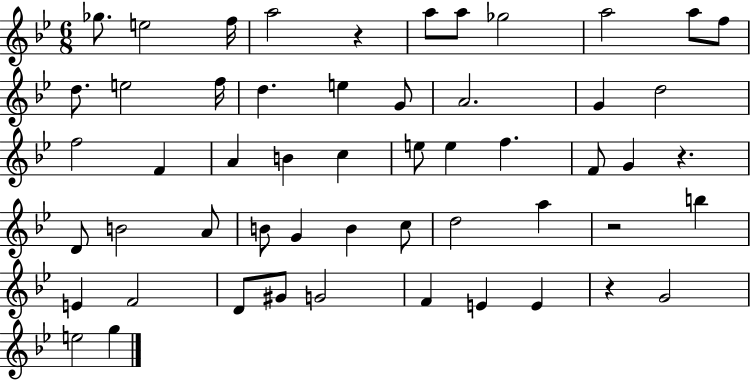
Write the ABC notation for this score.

X:1
T:
M:6/8
L:1/8
K:Bb
_g3/2 =e4 f/2 | a4 z2 | a a _g4 | a4 a f |
d3/2 =e4 f/2 | d3 =e2 G | A6 | G2 d4 |
f4 F2 | A2 =B2 c2 | =e =e2 f3 | F G2 z3 |
D =B4 A | =B G2 =B2 c | d4 a2 | z4 =b2 |
=E2 F4 | D ^G =G4 | F2 =E2 =E2 | z2 G4 |
=e4 g2 |]